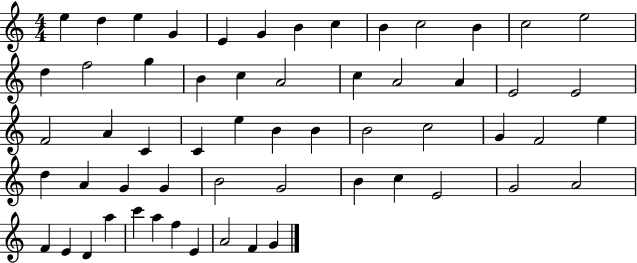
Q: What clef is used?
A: treble